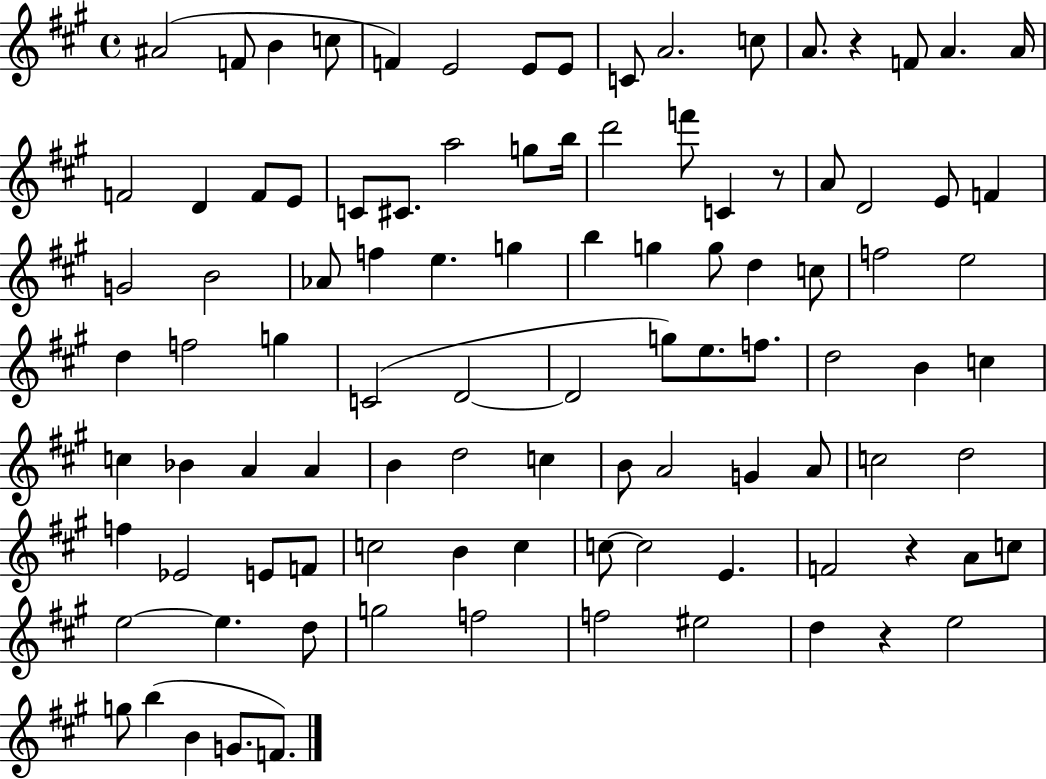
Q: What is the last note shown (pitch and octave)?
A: F4